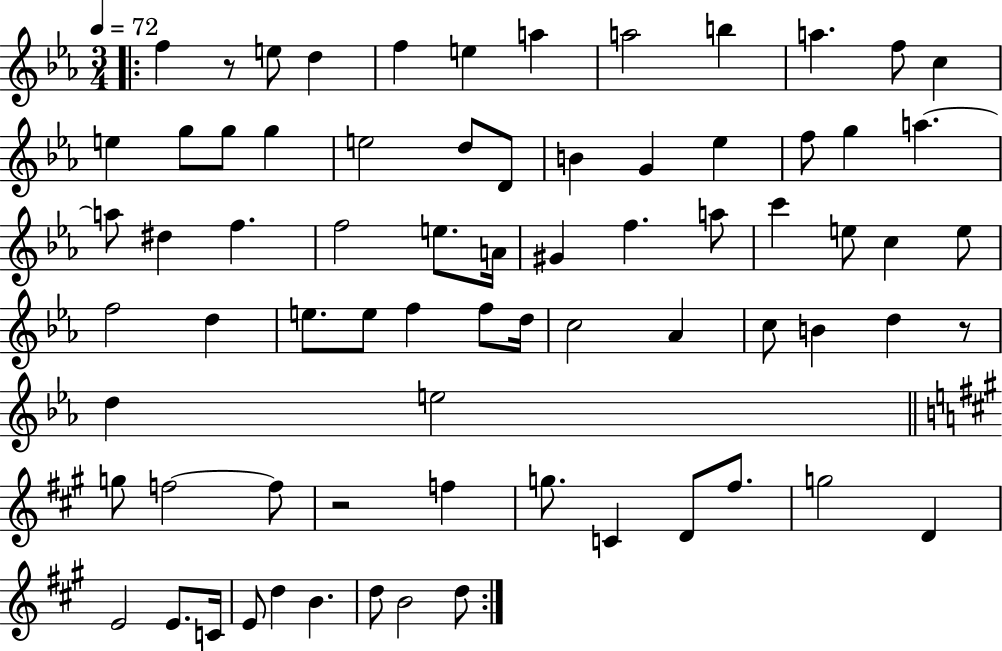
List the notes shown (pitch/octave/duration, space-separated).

F5/q R/e E5/e D5/q F5/q E5/q A5/q A5/h B5/q A5/q. F5/e C5/q E5/q G5/e G5/e G5/q E5/h D5/e D4/e B4/q G4/q Eb5/q F5/e G5/q A5/q. A5/e D#5/q F5/q. F5/h E5/e. A4/s G#4/q F5/q. A5/e C6/q E5/e C5/q E5/e F5/h D5/q E5/e. E5/e F5/q F5/e D5/s C5/h Ab4/q C5/e B4/q D5/q R/e D5/q E5/h G5/e F5/h F5/e R/h F5/q G5/e. C4/q D4/e F#5/e. G5/h D4/q E4/h E4/e. C4/s E4/e D5/q B4/q. D5/e B4/h D5/e